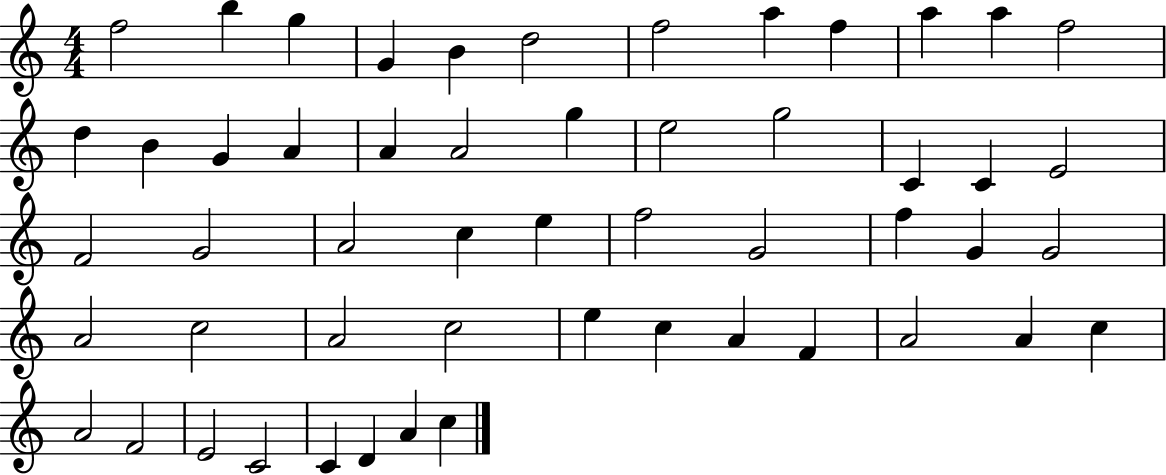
{
  \clef treble
  \numericTimeSignature
  \time 4/4
  \key c \major
  f''2 b''4 g''4 | g'4 b'4 d''2 | f''2 a''4 f''4 | a''4 a''4 f''2 | \break d''4 b'4 g'4 a'4 | a'4 a'2 g''4 | e''2 g''2 | c'4 c'4 e'2 | \break f'2 g'2 | a'2 c''4 e''4 | f''2 g'2 | f''4 g'4 g'2 | \break a'2 c''2 | a'2 c''2 | e''4 c''4 a'4 f'4 | a'2 a'4 c''4 | \break a'2 f'2 | e'2 c'2 | c'4 d'4 a'4 c''4 | \bar "|."
}